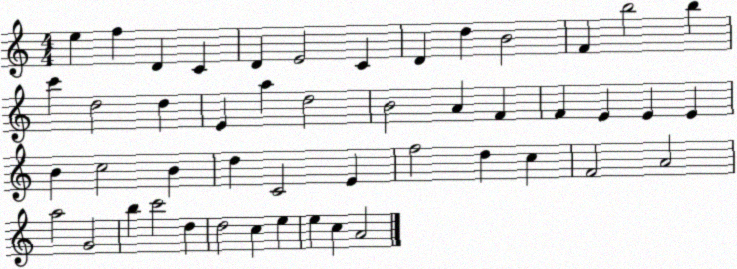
X:1
T:
M:4/4
L:1/8
K:C
e2 f2 D2 C2 | D2 E4 C2 | D2 d2 B4 | F2 b4 b2 |
c'2 d4 d2 | E2 a2 d4 | B4 A2 F2 | F2 E2 E2 E2 |
B2 c4 B2 | d2 C4 E2 | f4 d2 c2 | F4 A4 |
a4 G4 | b2 c'4 d2 | d4 c2 e2 | e2 c2 A4 |]